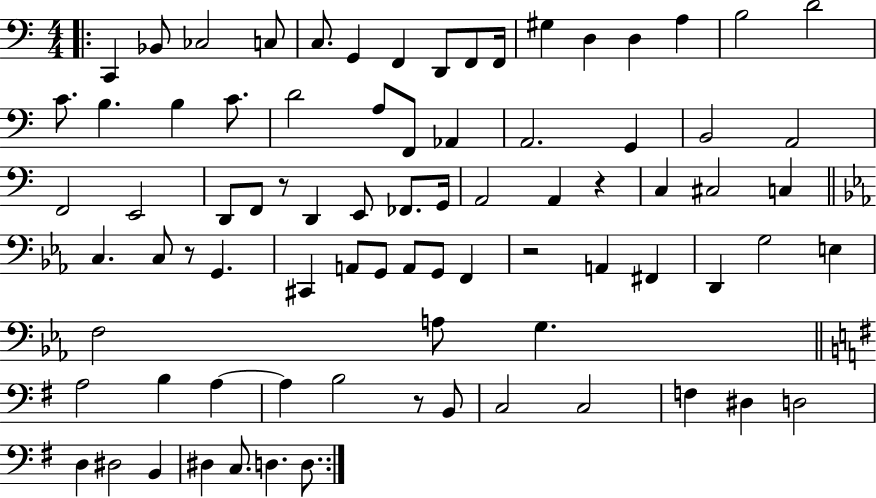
{
  \clef bass
  \numericTimeSignature
  \time 4/4
  \key c \major
  \repeat volta 2 { \bar ".|:" c,4 bes,8 ces2 c8 | c8. g,4 f,4 d,8 f,8 f,16 | gis4 d4 d4 a4 | b2 d'2 | \break c'8. b4. b4 c'8. | d'2 a8 f,8 aes,4 | a,2. g,4 | b,2 a,2 | \break f,2 e,2 | d,8 f,8 r8 d,4 e,8 fes,8. g,16 | a,2 a,4 r4 | c4 cis2 c4 | \break \bar "||" \break \key c \minor c4. c8 r8 g,4. | cis,4 a,8 g,8 a,8 g,8 f,4 | r2 a,4 fis,4 | d,4 g2 e4 | \break f2 a8 g4. | \bar "||" \break \key e \minor a2 b4 a4~ | a4 b2 r8 b,8 | c2 c2 | f4 dis4 d2 | \break d4 dis2 b,4 | dis4 c8. d4. d8. | }
}